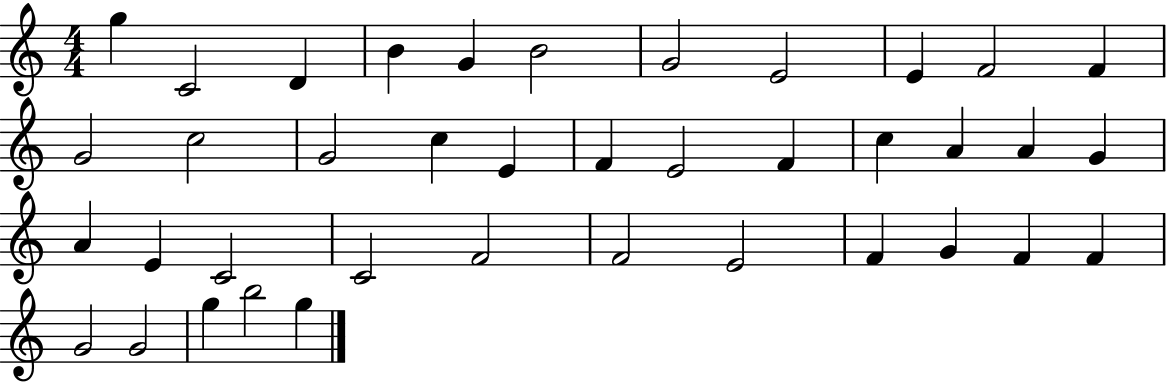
{
  \clef treble
  \numericTimeSignature
  \time 4/4
  \key c \major
  g''4 c'2 d'4 | b'4 g'4 b'2 | g'2 e'2 | e'4 f'2 f'4 | \break g'2 c''2 | g'2 c''4 e'4 | f'4 e'2 f'4 | c''4 a'4 a'4 g'4 | \break a'4 e'4 c'2 | c'2 f'2 | f'2 e'2 | f'4 g'4 f'4 f'4 | \break g'2 g'2 | g''4 b''2 g''4 | \bar "|."
}